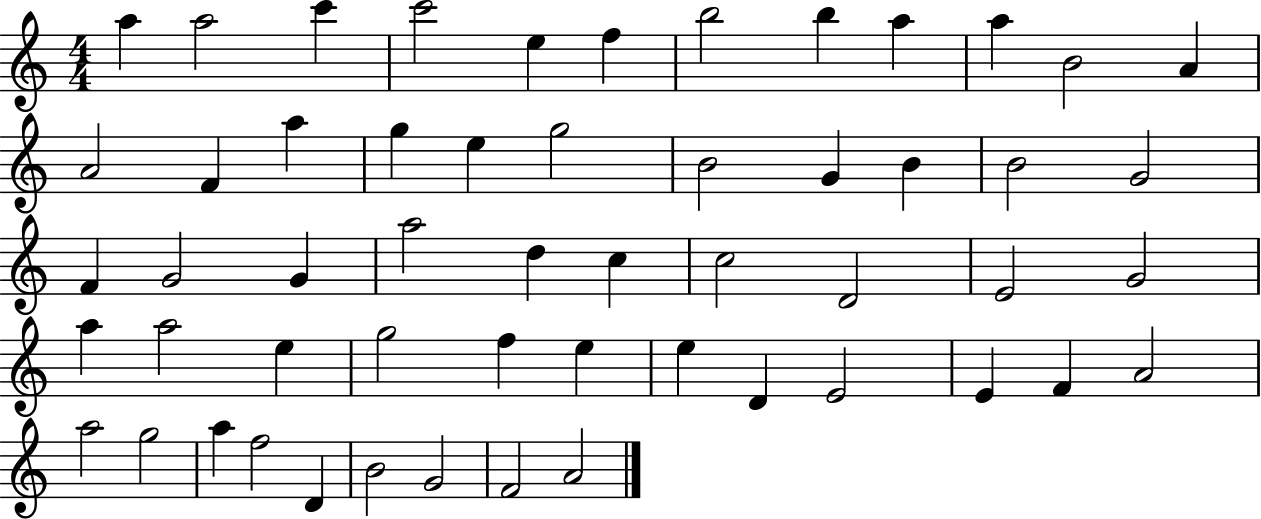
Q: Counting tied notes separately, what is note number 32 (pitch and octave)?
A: E4